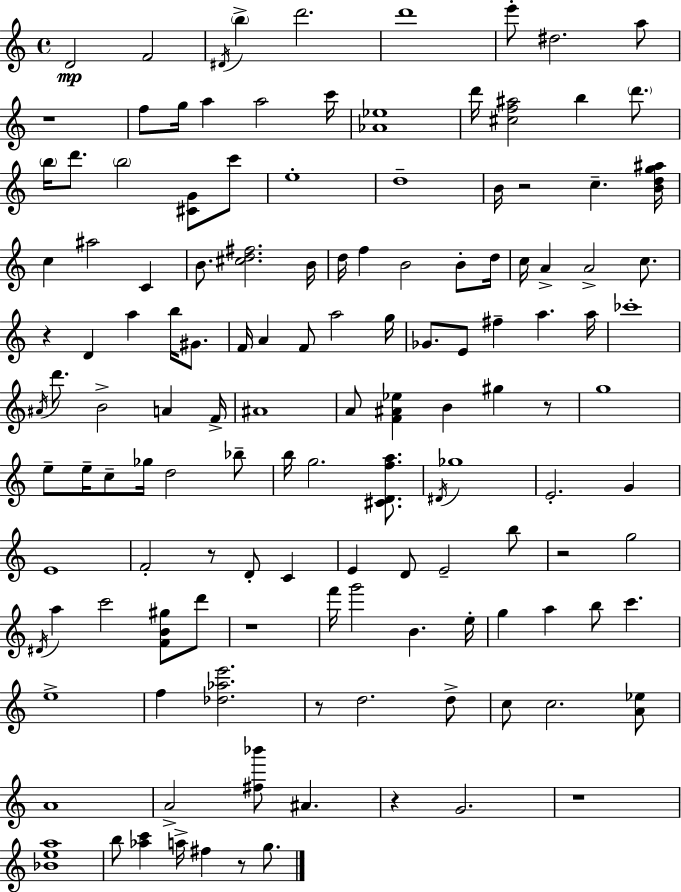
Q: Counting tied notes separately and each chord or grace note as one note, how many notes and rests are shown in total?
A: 135